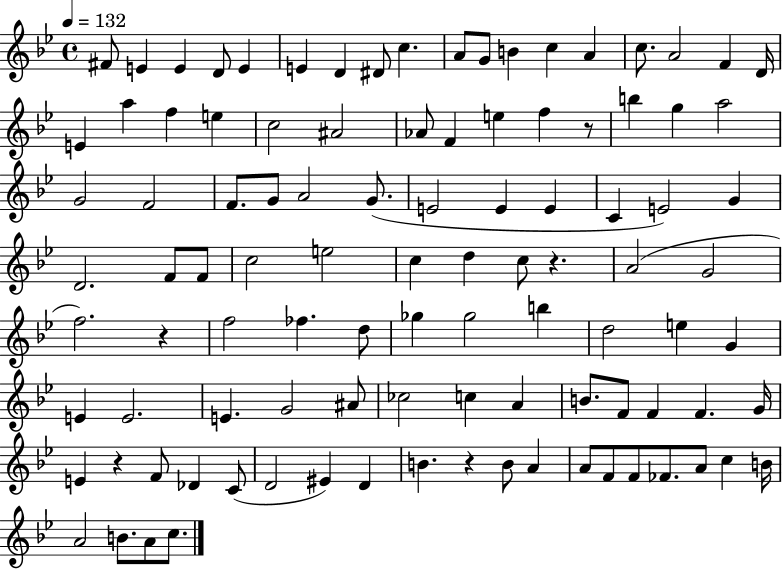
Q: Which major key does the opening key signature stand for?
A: Bb major